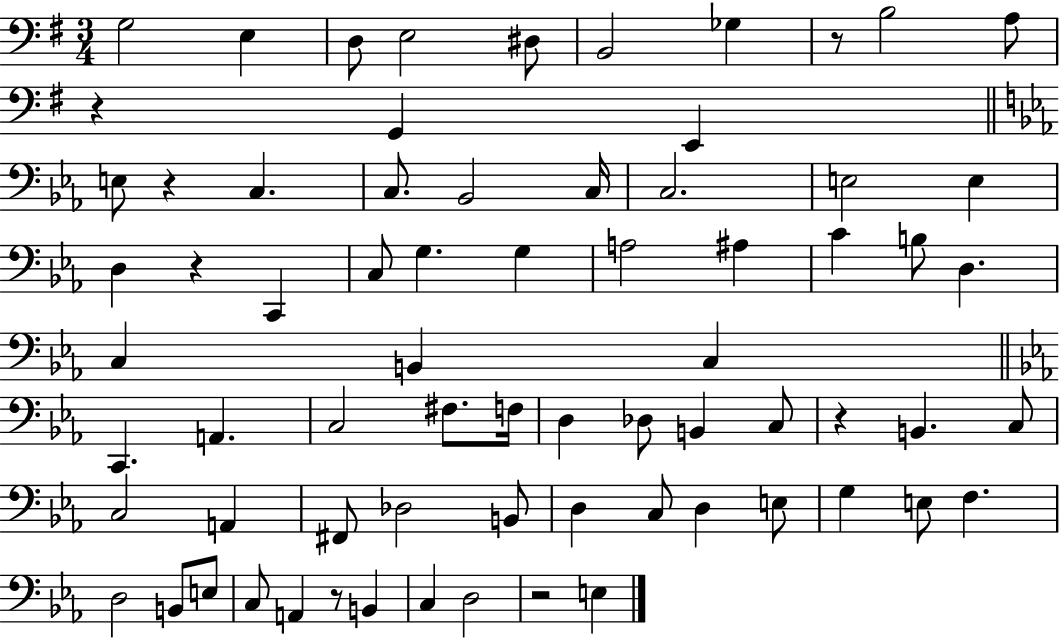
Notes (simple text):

G3/h E3/q D3/e E3/h D#3/e B2/h Gb3/q R/e B3/h A3/e R/q G2/q E2/q E3/e R/q C3/q. C3/e. Bb2/h C3/s C3/h. E3/h E3/q D3/q R/q C2/q C3/e G3/q. G3/q A3/h A#3/q C4/q B3/e D3/q. C3/q B2/q C3/q C2/q. A2/q. C3/h F#3/e. F3/s D3/q Db3/e B2/q C3/e R/q B2/q. C3/e C3/h A2/q F#2/e Db3/h B2/e D3/q C3/e D3/q E3/e G3/q E3/e F3/q. D3/h B2/e E3/e C3/e A2/q R/e B2/q C3/q D3/h R/h E3/q